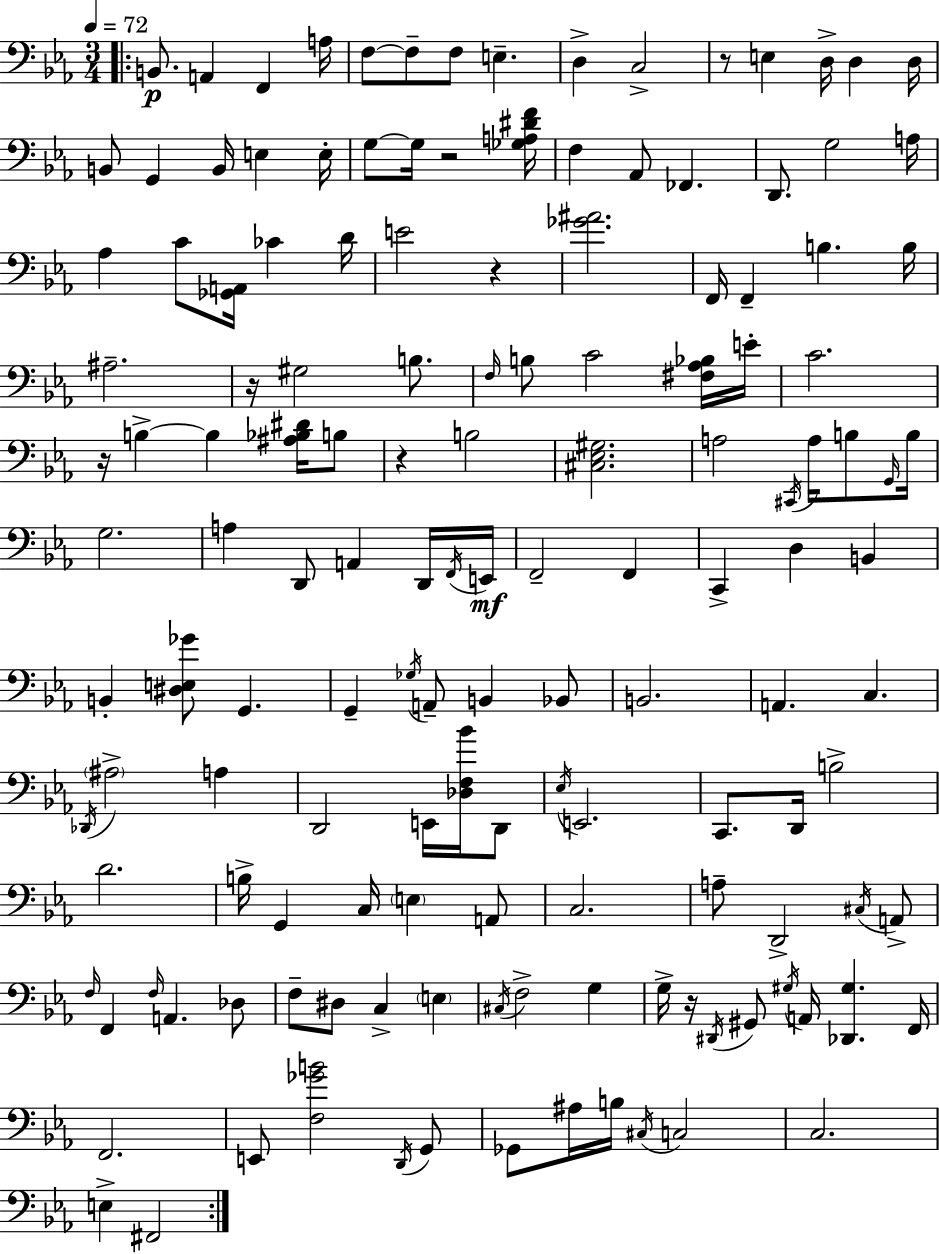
X:1
T:
M:3/4
L:1/8
Q:1/4=72
K:Eb clef=bass
|: !p!=B,,3/2 =A,,2 F,,2 =A,/2 | F,- !tenuto!F, F, !tenuto!=E,3 | !accent!D,2 !accent!C,4 | z =E,2 !accent!D,/2 D,2 D,/2 |
=B,, G,,2 =B,,/2 =E,2 .=E,/2 | G,- G,/2 z4 [_G,=A,^DF]/2 | F,2 A,, _F,,3 | D,,3/2 G,4 =A,/2 |
A,2 C [_G,,=A,,]/2 _C2 D/2 | =E4 z2 | [_G^A]6 | F,,/2 !tenuto!F,,2 =B,3 =B,/2 |
!tenuto!^A,6 | z/2 ^G,4 =B,3/2 | {F,/2} =B, C4 [^F,A,_B,]/2 .=E/2 | C6 |
z/2 !accent!=B,2- =B,2 [^A,_B,^D]/2 =B, | z2 =B,4 | [^C,E,^G,]6 | =A,4 {/^C,,/2} =A,/2 =B, {G,,/2} =B,/2 |
G,6 | =A,2 D,, =A,,2 D,,/2 {/F,,/2} !mf!=E,,/2 | !tenuto!F,,4 F,,2 | !accent!C,,2 D,2 =B,,2 |
.=B,,2 [^D,=E,_G] =G,,3 | !tenuto!G,,2 {/_G,/2} !tenuto!=A,, =B,,2 _B,, | =B,,6 | =A,,3 C,3 |
{/_D,,/2} !accent!^A,4 =A,2 | D,,4 =E,,/2 [_D,F,B]/2 =D,, | {/E,/2} =E,,6 | C,,3/2 D,,/2 !accent!=B,4 |
D6 | !accent!=B,/2 G,,2 C,/2 =E,2 =A,, | C,6 | !tenuto!=A, !accent!D,,4 {/^C,/2} !accent!=A,, |
{F,/2} F,,2 {F,/2} =A,,3 _D, | !tenuto!F, ^D, !accent!C,2 =E,2 | {/^C,/2} !accent!F,4 G,2 | !accent!G,/2 z/2 {/^D,,/2} ^G,, {/^G,/2} =A,,/2 [_D,,^G,]3 F,,/2 |
F,,6 | =E,, [F,_G=B]4 {/D,,/2} =G,, | _G,, ^A,/2 =B,/2 {/^C,/2} =C,4 | C,6 |
!accent!=E,2 ^F,,4 :|